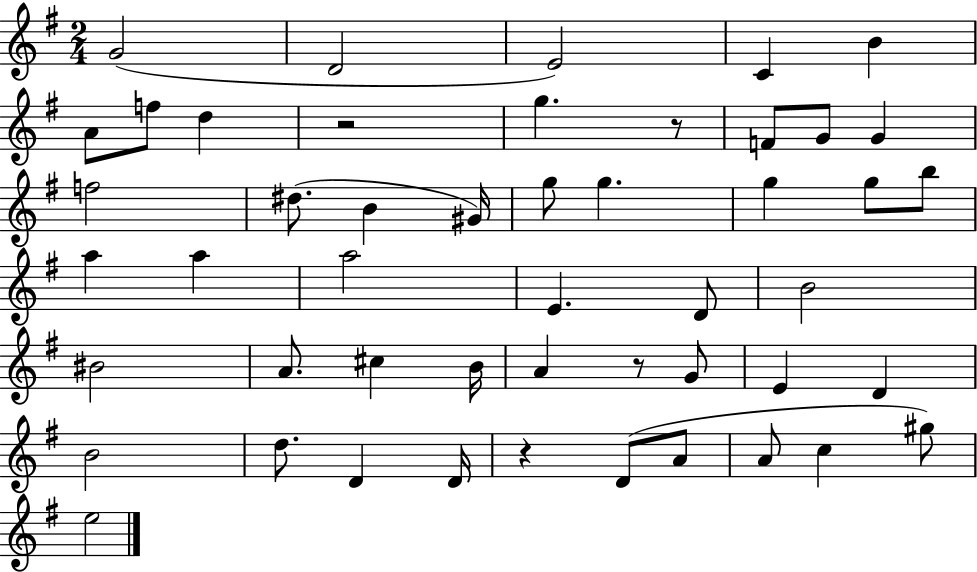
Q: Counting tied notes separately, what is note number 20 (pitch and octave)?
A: G5